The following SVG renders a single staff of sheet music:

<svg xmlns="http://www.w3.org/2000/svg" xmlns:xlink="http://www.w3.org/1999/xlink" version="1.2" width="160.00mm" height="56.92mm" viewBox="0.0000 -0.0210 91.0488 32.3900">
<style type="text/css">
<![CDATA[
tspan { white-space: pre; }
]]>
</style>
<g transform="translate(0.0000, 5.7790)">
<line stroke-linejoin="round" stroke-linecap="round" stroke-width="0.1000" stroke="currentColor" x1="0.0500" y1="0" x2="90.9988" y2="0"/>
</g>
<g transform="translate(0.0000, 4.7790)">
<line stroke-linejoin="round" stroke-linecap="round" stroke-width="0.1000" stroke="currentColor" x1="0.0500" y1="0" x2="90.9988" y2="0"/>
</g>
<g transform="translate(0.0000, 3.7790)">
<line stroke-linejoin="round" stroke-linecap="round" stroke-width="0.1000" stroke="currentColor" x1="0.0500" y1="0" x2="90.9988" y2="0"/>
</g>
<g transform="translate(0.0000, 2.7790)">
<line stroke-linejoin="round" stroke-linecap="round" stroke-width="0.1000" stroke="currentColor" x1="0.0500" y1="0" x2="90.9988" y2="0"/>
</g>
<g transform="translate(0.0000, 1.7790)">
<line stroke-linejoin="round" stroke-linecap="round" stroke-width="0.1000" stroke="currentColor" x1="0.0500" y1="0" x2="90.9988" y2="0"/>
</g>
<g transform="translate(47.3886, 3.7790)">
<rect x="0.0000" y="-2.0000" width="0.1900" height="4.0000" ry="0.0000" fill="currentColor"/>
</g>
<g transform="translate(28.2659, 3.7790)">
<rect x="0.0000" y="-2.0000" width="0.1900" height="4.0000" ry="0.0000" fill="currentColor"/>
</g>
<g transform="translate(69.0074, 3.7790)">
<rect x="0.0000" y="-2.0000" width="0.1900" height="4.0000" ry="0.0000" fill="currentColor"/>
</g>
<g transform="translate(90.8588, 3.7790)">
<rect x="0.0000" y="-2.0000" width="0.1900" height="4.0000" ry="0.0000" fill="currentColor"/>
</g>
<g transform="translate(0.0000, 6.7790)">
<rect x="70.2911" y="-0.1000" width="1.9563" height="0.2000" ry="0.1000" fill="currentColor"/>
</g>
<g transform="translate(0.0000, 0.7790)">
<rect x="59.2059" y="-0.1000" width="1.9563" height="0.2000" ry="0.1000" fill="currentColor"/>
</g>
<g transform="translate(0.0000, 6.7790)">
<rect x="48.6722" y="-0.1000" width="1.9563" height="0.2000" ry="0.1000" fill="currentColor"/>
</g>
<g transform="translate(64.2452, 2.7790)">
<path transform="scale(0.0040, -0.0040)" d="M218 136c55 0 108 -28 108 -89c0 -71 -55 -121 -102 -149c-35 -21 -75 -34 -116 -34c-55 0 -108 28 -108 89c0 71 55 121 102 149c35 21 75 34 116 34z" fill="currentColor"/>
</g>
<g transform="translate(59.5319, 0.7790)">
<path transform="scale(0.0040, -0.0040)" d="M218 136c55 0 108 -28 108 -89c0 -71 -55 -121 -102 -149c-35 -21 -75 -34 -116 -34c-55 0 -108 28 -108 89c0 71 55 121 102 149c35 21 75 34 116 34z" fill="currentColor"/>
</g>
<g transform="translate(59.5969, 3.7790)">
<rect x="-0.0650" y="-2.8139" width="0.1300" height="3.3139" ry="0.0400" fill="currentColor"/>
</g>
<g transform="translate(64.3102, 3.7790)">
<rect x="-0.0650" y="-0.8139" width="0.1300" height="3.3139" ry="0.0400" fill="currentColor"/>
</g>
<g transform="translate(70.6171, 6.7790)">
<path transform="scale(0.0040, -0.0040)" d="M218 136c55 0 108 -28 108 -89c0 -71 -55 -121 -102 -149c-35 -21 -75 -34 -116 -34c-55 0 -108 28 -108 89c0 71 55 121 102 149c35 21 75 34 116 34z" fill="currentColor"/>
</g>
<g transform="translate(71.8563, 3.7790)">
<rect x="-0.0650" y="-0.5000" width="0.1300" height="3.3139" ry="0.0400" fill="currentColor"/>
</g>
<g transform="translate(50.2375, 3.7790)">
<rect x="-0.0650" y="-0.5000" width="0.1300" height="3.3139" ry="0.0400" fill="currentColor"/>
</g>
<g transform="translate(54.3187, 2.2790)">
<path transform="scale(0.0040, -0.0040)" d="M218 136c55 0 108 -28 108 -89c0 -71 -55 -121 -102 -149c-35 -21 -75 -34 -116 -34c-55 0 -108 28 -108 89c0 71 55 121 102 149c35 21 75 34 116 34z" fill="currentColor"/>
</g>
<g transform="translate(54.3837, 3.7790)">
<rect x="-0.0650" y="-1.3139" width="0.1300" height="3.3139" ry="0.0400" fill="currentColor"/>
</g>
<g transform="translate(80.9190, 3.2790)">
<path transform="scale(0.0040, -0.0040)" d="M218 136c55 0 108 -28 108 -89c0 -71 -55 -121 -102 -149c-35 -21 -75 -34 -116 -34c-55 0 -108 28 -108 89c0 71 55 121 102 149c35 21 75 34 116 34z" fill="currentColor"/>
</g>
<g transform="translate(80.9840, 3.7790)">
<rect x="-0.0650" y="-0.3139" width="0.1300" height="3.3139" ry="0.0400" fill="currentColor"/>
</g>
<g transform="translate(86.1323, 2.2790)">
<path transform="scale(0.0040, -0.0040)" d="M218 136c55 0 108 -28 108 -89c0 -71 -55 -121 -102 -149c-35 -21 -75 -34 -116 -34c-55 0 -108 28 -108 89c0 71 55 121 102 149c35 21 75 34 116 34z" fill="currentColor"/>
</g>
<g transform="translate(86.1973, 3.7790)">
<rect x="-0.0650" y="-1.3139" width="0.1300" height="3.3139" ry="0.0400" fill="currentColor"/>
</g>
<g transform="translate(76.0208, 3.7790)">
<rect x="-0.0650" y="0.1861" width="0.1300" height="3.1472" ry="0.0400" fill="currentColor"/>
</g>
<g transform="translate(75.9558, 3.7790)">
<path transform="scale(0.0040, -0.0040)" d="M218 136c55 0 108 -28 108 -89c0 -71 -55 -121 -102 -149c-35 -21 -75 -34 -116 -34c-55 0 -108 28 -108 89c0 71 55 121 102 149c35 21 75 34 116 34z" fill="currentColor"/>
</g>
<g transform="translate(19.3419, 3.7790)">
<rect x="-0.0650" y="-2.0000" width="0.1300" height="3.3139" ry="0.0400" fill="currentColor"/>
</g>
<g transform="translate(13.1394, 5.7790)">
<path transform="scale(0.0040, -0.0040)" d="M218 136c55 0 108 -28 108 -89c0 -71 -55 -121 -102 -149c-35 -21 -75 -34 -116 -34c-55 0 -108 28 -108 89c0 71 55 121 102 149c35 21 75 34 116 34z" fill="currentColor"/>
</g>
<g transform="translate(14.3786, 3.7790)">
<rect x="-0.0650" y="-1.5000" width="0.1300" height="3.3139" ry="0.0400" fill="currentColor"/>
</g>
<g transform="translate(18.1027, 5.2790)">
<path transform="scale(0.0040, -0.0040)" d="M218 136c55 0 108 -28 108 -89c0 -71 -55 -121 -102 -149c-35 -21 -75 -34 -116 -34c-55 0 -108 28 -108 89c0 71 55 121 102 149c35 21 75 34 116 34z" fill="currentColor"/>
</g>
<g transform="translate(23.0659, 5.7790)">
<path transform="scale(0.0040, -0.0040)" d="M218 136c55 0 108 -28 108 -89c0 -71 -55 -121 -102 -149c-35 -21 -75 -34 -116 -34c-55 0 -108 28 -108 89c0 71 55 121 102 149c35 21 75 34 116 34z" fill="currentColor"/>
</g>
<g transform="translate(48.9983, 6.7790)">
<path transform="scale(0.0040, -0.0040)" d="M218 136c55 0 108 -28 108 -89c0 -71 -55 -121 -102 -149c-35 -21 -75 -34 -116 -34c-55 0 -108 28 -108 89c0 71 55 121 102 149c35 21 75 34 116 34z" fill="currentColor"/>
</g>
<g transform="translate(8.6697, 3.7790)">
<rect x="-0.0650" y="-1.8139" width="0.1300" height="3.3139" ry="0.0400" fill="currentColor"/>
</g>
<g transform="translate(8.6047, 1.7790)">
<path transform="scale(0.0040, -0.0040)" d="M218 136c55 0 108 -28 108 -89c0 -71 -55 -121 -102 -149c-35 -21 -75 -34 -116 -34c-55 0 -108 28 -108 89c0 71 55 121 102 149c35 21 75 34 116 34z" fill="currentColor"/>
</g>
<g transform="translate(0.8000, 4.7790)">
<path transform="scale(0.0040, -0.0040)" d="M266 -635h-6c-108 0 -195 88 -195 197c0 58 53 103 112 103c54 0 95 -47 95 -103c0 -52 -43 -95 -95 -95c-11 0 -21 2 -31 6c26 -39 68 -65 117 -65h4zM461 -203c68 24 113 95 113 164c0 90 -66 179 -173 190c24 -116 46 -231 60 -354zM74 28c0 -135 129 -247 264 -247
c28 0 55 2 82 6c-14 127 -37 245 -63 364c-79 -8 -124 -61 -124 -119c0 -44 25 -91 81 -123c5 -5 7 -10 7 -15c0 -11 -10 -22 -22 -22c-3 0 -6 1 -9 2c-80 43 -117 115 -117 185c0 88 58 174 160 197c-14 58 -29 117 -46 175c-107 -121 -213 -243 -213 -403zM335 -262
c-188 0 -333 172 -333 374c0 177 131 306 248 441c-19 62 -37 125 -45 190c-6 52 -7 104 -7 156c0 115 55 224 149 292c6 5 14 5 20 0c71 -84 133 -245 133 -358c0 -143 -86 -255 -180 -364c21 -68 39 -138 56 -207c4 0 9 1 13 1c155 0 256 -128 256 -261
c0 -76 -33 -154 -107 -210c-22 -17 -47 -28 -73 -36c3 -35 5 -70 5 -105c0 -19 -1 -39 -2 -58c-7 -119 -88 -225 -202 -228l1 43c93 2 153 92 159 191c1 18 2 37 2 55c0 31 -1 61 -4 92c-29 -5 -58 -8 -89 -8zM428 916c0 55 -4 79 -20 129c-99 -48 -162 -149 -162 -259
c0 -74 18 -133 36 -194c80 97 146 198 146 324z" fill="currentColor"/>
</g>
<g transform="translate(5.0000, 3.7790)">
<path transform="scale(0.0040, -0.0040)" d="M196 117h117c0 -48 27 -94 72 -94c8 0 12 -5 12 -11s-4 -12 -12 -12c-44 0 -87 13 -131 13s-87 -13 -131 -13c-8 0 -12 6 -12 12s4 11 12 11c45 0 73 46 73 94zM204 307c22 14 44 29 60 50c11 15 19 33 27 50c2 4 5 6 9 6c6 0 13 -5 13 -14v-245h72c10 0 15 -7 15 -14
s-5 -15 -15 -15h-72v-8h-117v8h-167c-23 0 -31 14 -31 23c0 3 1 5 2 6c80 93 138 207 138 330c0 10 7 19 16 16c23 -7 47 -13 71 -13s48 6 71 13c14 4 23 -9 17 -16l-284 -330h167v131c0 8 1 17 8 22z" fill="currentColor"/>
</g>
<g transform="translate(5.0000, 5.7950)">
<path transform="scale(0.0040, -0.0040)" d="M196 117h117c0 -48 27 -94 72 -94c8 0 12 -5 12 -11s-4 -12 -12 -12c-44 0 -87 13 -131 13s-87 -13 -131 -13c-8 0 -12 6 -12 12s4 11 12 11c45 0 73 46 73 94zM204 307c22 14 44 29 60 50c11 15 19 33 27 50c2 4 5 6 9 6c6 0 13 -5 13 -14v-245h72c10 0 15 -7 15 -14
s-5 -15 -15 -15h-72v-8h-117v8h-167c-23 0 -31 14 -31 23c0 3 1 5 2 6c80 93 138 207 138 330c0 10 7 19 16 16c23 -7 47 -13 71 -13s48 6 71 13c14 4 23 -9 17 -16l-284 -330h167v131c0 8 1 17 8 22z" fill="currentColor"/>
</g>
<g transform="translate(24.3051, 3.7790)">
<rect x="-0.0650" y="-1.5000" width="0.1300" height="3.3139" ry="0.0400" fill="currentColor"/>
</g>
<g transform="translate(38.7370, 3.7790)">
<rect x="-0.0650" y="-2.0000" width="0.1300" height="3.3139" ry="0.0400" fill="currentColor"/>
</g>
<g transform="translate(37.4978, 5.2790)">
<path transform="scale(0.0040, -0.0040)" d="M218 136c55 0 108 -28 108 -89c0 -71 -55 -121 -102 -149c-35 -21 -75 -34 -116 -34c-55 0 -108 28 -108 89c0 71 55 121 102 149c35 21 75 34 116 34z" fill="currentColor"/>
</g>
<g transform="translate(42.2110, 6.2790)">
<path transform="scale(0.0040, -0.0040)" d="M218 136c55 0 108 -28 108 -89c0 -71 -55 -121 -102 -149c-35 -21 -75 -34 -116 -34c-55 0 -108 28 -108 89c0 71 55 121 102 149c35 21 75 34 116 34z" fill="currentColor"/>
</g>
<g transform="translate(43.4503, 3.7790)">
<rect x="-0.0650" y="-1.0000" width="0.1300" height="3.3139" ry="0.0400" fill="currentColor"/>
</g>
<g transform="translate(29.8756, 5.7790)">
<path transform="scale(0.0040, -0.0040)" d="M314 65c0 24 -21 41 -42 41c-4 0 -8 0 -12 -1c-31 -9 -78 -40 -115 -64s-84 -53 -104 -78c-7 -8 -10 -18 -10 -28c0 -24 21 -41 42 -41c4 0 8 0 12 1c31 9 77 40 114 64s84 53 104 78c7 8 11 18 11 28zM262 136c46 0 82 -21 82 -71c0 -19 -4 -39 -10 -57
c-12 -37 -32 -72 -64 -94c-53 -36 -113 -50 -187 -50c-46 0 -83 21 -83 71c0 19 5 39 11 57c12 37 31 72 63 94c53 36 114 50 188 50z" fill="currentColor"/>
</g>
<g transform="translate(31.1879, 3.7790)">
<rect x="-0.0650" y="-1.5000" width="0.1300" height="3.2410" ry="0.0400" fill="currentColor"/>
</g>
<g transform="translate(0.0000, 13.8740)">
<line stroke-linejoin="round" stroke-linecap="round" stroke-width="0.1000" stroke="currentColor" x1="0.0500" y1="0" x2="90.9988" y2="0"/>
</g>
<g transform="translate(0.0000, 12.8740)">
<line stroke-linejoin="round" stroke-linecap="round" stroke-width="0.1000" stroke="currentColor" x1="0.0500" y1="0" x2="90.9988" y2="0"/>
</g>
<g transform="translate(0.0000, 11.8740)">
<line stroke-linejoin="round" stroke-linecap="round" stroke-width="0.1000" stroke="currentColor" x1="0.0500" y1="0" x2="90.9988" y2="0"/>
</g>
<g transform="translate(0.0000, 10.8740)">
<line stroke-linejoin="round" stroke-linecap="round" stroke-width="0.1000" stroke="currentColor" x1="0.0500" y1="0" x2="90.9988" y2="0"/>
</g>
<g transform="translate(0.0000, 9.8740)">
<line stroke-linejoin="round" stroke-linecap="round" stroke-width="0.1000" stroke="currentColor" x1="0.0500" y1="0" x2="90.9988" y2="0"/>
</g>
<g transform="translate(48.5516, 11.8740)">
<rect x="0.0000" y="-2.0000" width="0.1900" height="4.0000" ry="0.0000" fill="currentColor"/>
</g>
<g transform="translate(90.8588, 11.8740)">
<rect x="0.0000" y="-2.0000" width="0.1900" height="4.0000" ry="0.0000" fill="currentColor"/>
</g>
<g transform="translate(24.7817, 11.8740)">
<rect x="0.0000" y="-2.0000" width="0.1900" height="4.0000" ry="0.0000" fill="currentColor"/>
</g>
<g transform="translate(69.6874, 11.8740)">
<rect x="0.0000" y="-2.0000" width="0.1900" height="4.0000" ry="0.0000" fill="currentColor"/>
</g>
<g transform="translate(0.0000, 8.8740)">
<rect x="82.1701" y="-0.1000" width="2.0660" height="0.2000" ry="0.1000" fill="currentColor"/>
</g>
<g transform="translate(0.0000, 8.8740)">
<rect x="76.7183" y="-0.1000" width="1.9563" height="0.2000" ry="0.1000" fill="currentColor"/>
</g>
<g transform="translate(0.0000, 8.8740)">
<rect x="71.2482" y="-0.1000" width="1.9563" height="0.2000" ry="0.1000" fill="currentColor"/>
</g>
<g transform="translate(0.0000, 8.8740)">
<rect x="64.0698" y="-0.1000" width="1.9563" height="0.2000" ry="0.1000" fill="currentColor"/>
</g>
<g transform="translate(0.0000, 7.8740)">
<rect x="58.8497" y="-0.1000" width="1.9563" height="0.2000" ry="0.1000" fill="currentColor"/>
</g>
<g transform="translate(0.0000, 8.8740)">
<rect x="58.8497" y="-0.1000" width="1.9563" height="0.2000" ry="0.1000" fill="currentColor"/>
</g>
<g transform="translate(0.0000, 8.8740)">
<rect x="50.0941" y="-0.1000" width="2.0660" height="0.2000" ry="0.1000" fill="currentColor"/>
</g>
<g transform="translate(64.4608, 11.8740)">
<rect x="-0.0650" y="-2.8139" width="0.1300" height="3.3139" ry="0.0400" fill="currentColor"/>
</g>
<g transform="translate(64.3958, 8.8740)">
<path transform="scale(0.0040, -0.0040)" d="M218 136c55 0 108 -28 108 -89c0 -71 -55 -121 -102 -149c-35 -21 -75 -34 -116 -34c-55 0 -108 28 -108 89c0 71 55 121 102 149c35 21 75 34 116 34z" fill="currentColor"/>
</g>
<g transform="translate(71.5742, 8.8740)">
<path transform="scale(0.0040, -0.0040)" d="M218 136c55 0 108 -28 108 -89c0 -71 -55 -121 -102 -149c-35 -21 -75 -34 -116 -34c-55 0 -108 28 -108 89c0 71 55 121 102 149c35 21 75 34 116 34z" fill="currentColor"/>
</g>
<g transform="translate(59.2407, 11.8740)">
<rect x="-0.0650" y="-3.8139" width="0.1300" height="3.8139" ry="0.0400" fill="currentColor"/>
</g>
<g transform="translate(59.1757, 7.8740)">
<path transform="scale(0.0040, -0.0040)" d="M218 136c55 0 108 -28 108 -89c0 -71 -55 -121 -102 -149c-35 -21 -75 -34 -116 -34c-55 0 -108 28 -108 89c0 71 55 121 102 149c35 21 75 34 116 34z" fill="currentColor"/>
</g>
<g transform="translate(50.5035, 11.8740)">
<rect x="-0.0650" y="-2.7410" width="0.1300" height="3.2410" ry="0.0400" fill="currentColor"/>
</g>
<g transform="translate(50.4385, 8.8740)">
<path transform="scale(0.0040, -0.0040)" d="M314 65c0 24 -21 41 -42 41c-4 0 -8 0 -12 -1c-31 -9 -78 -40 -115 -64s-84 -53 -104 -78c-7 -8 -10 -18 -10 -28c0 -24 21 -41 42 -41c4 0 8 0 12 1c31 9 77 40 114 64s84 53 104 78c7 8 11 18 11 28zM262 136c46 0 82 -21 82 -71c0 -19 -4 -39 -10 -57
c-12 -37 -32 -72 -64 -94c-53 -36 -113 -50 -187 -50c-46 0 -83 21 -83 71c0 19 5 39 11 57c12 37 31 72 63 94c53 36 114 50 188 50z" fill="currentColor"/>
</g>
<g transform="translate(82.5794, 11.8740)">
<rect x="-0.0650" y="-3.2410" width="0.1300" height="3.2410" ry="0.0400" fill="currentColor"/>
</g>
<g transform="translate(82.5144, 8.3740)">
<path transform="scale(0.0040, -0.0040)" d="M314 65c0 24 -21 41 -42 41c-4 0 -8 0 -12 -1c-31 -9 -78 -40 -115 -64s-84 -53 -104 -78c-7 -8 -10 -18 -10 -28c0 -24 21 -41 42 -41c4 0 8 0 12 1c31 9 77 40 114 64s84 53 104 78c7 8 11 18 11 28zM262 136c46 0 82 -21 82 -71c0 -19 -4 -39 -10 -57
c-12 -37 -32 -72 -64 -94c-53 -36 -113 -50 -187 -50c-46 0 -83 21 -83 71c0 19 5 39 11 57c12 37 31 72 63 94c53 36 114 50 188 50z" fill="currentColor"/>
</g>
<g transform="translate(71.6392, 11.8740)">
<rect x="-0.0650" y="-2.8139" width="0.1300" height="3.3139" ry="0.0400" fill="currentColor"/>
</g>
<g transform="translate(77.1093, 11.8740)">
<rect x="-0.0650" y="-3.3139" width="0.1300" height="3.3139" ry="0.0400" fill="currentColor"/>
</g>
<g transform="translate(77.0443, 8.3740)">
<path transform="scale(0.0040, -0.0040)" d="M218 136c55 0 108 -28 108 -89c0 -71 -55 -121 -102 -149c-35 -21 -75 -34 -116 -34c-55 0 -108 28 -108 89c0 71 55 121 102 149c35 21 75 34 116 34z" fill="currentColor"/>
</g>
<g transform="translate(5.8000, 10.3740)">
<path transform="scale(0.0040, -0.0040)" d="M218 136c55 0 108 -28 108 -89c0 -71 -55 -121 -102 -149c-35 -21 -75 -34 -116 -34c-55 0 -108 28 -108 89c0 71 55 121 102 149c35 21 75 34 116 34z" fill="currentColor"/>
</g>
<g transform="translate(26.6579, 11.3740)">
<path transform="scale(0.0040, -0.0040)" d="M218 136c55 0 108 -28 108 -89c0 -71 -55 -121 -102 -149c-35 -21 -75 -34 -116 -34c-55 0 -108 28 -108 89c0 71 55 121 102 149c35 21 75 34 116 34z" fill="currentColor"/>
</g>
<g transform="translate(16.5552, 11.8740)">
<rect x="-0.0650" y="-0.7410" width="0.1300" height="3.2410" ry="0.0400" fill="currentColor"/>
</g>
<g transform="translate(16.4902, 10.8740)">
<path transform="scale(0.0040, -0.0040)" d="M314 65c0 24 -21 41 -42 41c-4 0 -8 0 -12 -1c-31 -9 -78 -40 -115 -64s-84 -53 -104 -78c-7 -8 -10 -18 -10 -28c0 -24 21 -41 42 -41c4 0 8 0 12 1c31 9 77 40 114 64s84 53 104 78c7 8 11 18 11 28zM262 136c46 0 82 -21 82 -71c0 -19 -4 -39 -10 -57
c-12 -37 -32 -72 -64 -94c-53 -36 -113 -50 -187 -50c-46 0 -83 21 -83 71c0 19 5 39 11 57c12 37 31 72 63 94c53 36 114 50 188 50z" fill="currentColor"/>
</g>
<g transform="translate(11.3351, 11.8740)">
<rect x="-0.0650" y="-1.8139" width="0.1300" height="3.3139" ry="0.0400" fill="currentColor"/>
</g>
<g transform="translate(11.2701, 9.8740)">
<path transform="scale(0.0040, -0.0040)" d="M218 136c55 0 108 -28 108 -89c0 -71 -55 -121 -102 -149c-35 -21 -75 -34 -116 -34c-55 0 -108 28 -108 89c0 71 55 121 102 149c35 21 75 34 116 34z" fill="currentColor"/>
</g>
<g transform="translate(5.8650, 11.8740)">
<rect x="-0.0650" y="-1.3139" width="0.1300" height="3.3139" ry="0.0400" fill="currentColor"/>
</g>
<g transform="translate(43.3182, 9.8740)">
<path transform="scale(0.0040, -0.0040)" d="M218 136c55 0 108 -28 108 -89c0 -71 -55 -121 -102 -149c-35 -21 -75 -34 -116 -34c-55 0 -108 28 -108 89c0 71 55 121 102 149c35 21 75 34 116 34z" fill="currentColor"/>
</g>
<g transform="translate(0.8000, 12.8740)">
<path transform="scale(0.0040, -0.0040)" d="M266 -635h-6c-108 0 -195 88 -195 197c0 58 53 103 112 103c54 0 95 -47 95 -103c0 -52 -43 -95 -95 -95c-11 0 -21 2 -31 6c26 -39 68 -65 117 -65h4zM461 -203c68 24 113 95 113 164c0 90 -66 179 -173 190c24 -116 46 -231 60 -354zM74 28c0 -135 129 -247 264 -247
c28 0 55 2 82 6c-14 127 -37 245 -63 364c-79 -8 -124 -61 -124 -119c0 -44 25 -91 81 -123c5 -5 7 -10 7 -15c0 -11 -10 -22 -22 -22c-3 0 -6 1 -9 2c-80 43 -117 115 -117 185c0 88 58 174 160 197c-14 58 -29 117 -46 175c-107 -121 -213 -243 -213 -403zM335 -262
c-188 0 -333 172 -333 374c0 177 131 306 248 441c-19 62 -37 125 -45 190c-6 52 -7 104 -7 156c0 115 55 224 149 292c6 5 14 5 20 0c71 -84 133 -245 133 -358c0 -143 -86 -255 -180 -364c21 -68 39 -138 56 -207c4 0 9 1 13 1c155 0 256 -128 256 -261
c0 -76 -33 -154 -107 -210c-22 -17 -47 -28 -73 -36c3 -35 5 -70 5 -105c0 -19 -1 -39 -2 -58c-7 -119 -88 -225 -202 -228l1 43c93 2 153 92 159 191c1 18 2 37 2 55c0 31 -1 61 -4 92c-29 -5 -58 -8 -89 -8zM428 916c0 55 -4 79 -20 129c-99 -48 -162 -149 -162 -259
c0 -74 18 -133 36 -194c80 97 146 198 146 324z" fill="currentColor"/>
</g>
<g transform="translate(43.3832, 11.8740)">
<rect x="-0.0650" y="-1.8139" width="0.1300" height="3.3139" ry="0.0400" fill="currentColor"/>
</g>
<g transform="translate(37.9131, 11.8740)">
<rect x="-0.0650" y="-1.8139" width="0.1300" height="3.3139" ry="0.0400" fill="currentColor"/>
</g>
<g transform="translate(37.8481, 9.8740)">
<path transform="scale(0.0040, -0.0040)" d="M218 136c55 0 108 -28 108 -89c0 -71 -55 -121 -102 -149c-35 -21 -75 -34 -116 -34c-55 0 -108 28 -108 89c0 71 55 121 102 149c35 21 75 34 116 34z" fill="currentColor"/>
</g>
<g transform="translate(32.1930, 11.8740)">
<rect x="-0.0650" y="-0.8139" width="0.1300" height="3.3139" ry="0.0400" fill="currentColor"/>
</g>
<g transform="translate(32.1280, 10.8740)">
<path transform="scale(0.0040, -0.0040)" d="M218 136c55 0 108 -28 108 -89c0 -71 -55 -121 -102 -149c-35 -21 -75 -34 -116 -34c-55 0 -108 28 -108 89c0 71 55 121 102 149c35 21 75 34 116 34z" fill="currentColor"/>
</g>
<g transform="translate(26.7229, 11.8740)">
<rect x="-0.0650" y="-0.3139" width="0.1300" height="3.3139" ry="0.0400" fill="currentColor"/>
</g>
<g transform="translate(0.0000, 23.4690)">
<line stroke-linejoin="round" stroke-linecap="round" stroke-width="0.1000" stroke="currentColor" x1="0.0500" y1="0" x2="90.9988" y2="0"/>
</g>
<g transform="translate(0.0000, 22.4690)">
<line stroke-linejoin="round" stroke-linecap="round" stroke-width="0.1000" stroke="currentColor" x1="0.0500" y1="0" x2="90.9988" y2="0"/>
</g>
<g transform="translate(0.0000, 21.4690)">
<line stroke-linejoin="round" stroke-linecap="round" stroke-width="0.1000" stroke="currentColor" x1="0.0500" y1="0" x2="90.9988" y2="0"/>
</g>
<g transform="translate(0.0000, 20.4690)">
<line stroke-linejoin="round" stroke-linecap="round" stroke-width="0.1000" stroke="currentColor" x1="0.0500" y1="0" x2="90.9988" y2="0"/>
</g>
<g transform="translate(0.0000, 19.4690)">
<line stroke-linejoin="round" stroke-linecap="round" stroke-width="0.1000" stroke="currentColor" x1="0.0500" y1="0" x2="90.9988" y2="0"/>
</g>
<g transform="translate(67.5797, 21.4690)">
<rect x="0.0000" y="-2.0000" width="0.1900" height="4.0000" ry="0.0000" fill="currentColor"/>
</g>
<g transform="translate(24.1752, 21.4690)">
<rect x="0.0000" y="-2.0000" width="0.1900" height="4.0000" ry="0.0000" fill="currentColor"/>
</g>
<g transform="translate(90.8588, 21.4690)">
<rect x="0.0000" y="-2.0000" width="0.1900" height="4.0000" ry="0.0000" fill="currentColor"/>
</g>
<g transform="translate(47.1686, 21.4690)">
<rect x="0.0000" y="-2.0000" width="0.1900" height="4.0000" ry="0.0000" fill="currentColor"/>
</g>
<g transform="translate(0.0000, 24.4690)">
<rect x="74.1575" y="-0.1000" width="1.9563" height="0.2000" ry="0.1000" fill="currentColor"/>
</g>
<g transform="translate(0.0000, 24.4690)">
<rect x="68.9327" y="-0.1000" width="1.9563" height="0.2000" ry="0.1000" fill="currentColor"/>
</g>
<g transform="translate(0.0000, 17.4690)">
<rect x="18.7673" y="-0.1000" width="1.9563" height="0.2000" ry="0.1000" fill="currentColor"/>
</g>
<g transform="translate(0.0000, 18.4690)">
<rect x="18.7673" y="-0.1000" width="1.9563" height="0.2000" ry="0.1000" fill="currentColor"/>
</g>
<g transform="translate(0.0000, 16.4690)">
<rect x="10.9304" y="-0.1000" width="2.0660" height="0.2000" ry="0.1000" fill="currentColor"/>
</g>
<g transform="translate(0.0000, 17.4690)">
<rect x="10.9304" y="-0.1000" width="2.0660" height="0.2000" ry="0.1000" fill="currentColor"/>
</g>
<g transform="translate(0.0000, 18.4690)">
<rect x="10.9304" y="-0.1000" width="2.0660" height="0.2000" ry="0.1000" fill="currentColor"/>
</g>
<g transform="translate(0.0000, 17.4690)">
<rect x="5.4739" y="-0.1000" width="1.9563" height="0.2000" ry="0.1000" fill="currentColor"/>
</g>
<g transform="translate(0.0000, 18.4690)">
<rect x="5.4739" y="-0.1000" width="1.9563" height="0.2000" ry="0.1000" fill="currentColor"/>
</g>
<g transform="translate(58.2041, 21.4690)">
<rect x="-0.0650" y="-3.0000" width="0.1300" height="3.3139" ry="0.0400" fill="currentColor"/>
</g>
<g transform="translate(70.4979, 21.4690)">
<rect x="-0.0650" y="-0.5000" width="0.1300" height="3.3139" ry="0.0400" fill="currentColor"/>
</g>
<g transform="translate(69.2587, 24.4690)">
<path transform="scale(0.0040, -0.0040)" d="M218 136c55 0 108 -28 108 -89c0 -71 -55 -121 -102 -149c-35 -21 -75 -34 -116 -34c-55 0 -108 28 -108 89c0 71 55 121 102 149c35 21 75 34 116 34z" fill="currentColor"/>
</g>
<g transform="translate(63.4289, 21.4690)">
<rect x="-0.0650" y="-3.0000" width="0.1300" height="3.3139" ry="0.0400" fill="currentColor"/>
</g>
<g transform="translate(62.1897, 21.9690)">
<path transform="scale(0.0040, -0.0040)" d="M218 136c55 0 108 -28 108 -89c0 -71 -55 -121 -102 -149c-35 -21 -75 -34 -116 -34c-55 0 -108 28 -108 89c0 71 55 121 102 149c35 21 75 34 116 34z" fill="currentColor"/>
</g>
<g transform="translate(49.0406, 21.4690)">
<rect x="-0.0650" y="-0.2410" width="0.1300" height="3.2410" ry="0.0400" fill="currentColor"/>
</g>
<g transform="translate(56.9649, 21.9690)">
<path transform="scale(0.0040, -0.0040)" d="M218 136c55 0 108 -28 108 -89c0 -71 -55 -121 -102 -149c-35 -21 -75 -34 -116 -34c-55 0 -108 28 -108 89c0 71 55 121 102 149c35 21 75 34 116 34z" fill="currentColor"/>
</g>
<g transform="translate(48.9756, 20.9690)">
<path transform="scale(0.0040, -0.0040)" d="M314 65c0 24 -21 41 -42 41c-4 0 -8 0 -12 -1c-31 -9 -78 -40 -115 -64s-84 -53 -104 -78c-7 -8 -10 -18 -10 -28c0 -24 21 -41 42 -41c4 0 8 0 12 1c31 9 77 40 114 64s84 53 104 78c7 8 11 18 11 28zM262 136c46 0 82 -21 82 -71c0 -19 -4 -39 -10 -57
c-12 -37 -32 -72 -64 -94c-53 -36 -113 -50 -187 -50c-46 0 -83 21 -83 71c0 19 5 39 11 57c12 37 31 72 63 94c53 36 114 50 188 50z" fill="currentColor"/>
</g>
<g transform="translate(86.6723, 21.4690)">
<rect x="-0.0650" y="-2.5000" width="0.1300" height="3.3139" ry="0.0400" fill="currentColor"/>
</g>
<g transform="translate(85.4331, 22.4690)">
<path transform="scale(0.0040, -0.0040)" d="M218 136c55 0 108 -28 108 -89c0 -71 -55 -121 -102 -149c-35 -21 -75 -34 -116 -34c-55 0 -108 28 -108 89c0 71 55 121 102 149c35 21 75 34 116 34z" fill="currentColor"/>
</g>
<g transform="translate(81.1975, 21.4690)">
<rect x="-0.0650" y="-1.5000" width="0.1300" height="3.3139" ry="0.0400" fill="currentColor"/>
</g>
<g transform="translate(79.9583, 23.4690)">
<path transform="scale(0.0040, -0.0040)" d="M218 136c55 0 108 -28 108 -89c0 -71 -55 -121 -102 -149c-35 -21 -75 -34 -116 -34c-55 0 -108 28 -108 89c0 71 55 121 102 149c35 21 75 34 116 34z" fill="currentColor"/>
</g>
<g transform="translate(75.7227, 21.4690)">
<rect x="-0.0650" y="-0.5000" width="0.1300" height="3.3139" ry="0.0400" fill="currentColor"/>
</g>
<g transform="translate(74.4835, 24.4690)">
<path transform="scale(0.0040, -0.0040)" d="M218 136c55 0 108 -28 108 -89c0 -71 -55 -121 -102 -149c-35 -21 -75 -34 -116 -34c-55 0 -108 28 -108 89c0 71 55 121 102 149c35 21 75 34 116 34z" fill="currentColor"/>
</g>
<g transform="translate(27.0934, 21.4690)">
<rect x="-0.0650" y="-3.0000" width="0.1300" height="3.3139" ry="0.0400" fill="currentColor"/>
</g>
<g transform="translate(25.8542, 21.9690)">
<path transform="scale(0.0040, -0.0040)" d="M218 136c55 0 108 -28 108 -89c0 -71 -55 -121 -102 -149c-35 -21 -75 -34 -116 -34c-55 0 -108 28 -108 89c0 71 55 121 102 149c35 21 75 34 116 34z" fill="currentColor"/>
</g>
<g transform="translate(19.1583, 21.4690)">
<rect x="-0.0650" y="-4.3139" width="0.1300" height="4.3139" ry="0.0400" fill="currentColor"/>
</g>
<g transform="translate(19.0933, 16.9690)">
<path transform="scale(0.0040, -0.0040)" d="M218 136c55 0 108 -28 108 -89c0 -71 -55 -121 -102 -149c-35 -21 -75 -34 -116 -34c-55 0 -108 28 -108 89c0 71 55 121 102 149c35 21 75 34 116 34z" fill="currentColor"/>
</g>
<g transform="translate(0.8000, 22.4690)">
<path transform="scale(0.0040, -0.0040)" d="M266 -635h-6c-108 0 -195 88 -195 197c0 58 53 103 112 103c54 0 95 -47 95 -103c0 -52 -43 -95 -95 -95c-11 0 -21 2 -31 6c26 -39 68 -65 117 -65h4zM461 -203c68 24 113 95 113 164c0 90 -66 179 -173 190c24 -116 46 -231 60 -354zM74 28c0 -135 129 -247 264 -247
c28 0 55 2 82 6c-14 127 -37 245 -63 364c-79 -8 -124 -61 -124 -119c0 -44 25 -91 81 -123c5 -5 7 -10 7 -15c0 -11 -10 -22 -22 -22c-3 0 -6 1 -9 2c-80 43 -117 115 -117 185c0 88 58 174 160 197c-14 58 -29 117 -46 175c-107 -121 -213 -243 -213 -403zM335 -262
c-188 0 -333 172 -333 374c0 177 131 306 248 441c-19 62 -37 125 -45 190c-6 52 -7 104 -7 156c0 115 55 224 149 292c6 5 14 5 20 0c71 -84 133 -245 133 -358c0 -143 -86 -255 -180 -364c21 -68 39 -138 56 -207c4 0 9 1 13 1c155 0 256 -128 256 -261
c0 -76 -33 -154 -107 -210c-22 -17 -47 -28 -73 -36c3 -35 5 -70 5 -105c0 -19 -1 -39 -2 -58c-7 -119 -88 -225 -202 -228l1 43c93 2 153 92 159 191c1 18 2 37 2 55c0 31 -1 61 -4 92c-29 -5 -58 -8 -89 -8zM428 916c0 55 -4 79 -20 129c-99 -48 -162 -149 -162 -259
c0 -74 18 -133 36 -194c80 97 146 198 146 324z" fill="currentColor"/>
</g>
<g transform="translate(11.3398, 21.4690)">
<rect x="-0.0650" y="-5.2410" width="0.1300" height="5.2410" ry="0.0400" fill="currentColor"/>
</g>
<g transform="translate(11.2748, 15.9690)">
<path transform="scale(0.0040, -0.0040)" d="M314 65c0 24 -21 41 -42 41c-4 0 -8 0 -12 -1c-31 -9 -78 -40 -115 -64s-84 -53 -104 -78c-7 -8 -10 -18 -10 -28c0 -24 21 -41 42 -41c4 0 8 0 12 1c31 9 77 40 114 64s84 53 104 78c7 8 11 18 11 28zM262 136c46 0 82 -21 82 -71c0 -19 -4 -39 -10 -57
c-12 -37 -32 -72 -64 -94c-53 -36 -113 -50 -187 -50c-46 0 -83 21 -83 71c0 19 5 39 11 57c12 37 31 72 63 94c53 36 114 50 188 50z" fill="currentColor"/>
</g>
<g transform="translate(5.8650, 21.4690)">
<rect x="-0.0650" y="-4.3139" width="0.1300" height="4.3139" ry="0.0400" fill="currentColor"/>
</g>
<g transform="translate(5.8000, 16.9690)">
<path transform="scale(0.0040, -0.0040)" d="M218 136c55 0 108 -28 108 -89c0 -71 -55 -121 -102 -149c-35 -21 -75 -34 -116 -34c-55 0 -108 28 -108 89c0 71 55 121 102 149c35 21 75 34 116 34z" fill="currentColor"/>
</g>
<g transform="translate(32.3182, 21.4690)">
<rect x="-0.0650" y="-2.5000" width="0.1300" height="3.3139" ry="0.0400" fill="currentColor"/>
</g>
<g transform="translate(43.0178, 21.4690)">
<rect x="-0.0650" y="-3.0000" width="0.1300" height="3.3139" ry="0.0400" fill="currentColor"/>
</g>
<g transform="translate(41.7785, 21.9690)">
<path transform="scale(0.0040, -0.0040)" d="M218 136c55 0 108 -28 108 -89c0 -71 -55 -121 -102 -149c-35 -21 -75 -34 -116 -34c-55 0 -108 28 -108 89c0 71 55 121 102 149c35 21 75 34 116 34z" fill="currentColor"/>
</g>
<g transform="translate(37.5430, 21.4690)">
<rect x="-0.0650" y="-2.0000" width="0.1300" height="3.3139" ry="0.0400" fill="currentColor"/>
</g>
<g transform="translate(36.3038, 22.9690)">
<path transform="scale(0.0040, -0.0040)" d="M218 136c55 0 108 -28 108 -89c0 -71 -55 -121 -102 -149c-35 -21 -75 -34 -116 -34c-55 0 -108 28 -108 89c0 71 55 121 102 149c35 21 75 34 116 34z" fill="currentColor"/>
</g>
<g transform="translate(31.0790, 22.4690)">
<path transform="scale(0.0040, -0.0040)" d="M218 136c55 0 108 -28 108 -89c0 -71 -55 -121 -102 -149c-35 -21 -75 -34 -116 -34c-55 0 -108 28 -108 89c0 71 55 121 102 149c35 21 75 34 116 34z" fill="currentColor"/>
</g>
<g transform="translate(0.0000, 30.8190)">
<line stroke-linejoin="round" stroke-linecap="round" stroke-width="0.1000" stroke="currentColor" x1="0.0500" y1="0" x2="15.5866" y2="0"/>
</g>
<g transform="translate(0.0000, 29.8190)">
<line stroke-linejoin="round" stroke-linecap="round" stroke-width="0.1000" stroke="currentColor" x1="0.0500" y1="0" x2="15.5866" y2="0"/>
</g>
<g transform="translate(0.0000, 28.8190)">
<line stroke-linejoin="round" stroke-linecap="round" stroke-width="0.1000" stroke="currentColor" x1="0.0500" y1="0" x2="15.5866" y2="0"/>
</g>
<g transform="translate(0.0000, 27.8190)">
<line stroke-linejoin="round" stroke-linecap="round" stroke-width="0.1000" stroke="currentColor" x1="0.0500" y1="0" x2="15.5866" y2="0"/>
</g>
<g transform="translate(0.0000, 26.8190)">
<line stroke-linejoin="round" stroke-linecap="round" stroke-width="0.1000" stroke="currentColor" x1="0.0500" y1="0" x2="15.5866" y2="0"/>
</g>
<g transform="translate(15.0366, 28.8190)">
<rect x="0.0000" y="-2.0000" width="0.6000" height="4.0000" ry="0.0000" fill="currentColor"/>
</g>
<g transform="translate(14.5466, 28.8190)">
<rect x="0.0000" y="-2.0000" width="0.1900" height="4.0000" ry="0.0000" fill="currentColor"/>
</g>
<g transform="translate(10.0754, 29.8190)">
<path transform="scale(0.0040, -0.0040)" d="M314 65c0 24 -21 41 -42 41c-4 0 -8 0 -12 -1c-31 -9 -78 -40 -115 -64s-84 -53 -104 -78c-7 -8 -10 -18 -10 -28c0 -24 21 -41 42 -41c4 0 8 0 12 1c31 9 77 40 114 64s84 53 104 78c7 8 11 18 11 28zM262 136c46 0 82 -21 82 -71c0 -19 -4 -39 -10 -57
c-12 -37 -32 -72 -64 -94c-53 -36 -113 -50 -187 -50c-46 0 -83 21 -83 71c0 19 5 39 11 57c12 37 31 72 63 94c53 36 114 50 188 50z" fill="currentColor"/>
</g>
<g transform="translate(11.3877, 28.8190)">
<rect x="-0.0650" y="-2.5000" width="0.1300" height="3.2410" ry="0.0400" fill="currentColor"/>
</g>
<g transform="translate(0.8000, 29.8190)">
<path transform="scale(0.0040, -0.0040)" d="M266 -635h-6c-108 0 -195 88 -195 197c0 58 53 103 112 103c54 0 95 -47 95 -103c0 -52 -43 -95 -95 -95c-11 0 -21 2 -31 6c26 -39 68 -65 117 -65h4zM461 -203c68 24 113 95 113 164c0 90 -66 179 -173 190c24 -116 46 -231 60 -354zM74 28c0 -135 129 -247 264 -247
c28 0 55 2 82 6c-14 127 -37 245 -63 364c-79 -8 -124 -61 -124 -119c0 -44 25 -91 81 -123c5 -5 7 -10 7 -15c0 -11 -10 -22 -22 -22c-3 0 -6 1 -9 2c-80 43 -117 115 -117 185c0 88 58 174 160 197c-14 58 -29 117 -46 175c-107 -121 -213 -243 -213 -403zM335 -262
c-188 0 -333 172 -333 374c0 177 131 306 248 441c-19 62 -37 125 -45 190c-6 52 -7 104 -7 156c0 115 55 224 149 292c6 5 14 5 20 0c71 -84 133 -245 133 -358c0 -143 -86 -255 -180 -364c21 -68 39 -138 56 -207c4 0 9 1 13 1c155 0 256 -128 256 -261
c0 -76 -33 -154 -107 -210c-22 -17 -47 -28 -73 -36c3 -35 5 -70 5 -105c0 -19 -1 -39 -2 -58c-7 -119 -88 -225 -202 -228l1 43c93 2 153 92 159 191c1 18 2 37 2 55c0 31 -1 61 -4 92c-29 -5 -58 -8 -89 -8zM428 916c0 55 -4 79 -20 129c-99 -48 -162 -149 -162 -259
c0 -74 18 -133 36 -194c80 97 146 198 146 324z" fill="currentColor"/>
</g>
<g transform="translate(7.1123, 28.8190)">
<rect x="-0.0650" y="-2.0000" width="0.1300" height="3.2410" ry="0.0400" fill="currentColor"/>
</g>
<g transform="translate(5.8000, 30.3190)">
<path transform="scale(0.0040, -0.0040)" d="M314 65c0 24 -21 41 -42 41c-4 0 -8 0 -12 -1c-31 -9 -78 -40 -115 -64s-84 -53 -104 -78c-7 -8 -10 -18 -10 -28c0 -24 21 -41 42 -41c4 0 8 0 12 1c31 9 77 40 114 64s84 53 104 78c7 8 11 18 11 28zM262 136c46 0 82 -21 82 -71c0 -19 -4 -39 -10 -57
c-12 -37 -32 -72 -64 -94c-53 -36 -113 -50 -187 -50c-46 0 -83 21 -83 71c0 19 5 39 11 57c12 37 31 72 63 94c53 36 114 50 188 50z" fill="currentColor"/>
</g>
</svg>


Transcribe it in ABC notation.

X:1
T:
M:4/4
L:1/8
K:C
f2 E2 F2 E2 | E4 F2 D2 | C2 e2 a2 d2 | C2 B2 c2 e2 |
e2 f2 d4 | c2 d2 f2 f2 | a4 c'2 a2 | a2 b2 b4 |
d'2 f'4 d'2 | A2 G2 F2 A2 | c4 A2 A2 | C2 C2 E2 G2 |
F4 G4 |]